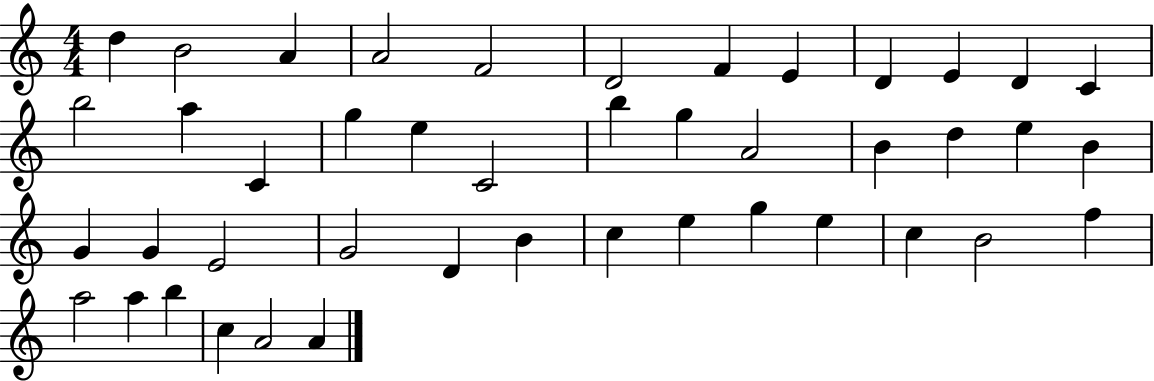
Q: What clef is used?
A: treble